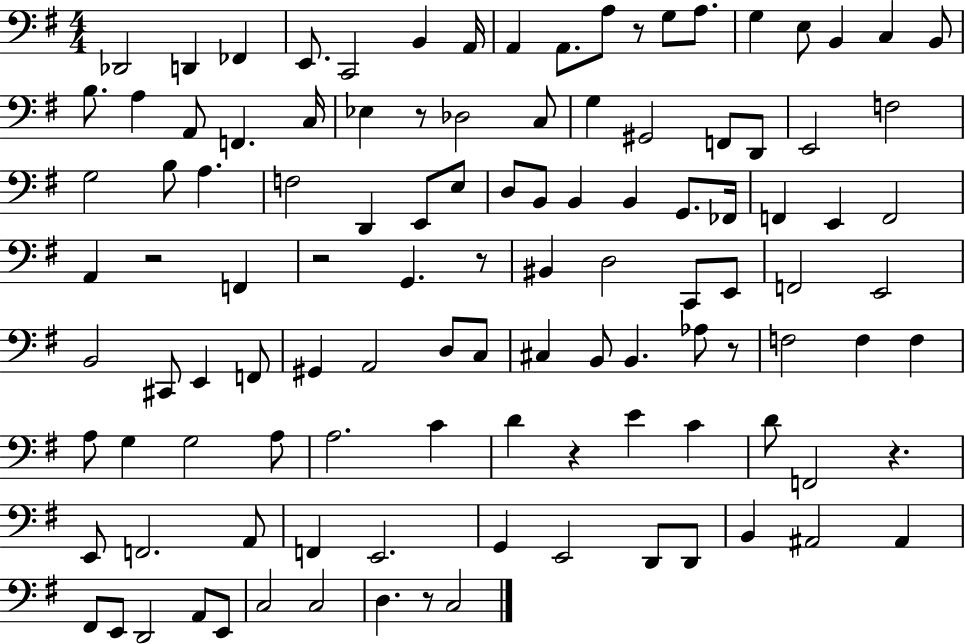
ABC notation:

X:1
T:
M:4/4
L:1/8
K:G clef=bass
_D,,4 =D,,2 _F,,2 | E,,3/2 C,,4 B,,2 A,,/2 | A,,2 A,,3/2 A, z G, A,3/2 | G,2 E, B,,2 C,2 B,, |
B,3/2 A,2 A,, =F,,3 C,/2 | _E,2 z _D,4 C, | G,2 ^G,,4 =F,, D,, | E,,4 =F,4 |
G,4 B, A,3 | =F,4 D,,2 E,, E, | D, B,, B,,2 B,,2 G,,3/2 _F,,/2 | =F,,2 E,,2 =F,,4 |
A,,2 z4 =F,,2 | z4 G,,3 z | ^B,,2 D,4 C,, E,, | =F,,4 E,,4 |
B,,4 ^C,, E,,2 =F,, | ^G,,2 A,,4 D, C, | ^C,2 B,, B,,3 _A, z | =F,4 =F,2 =F,2 |
A, G,2 G,4 A, | A,6 C2 | D2 z2 E2 C2 | D =F,,4 z3 |
E,, =F,,6 A,, | =F,,2 E,,6 | G,,2 E,,4 D,, D,, | B,,2 ^A,,4 ^A,,2 |
F,, E,, D,,4 A,, E,, | C,4 C,4 | D,3 z C,4 |]